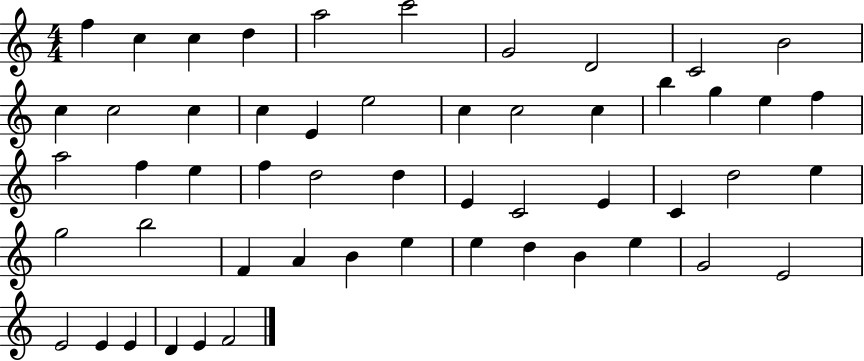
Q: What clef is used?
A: treble